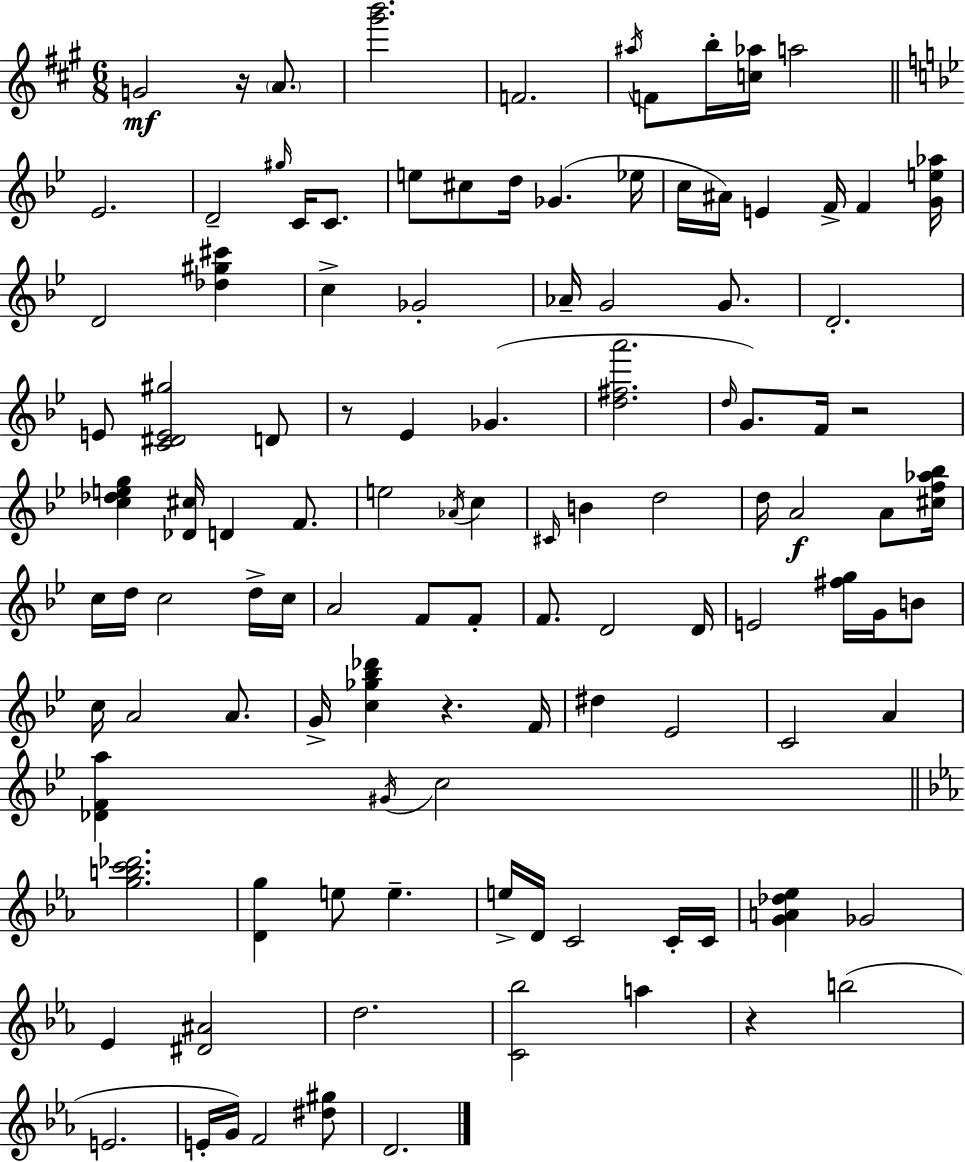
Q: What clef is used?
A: treble